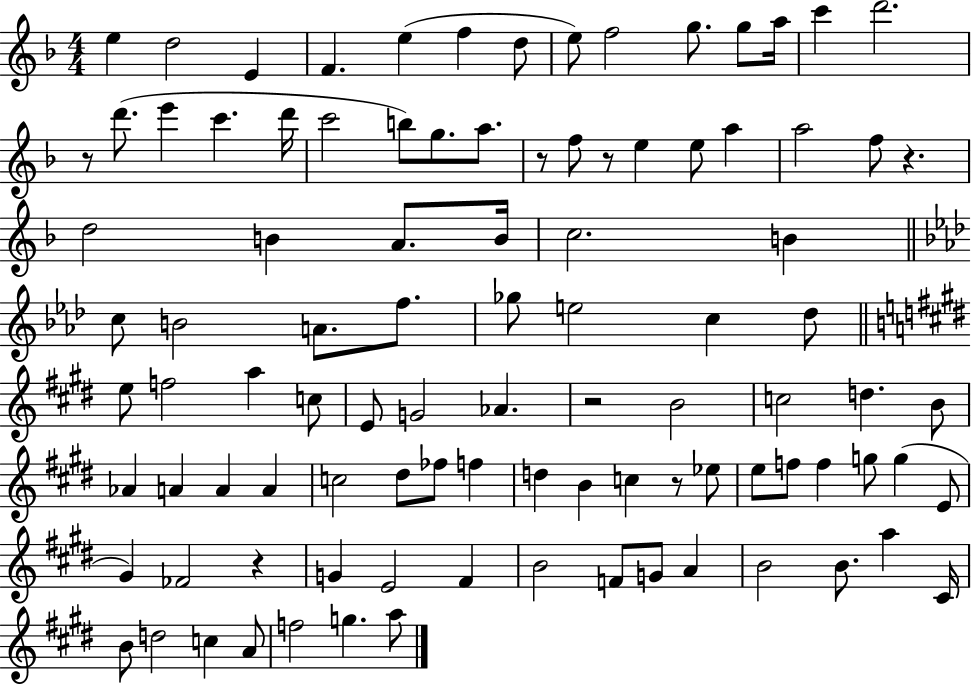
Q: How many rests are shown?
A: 7